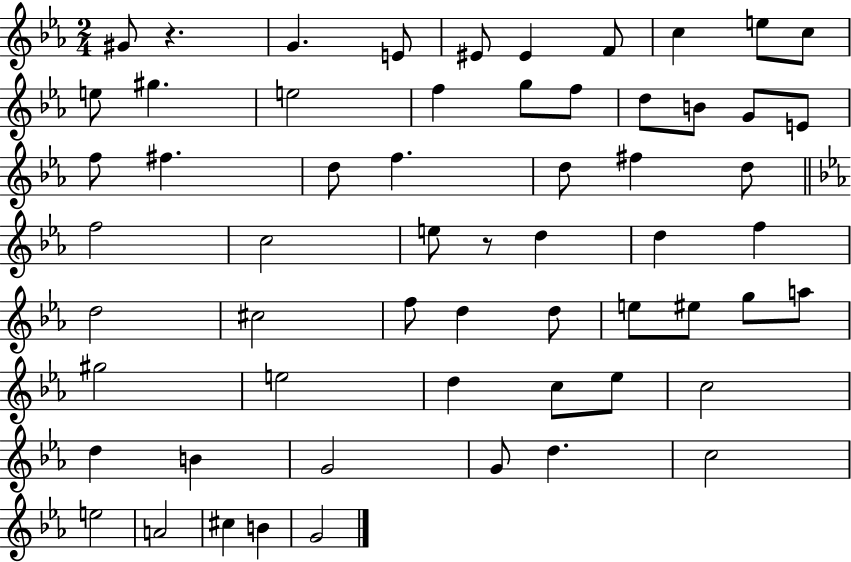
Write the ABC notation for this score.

X:1
T:
M:2/4
L:1/8
K:Eb
^G z3 | G3 =E | ^E ^E2 F | c2 =e c |
=e ^g3 | =e4 | f2 g f | d =B G =E |
f ^f3 | d f3 | d ^f2 d ||
K:Cm
f4 | c4 | =e z d2 | d2 f2 |
d4 | ^c4 | f d2 d | =e ^e g =a |
^g4 | =e4 | d2 c e | c4 |
d2 =B2 | G4 | G d3 | c4 |
=e4 | =A4 | ^c2 =B2 | G4 |]